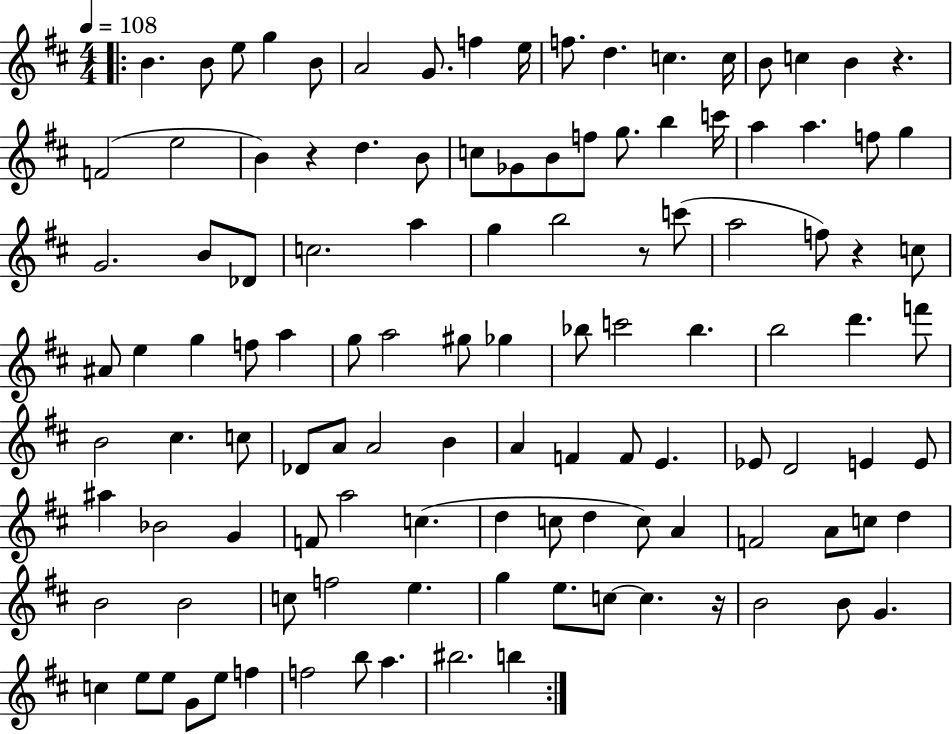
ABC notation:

X:1
T:
M:4/4
L:1/8
Q:1/4=108
K:D
|: B3 B e g2 B | A4 G3/2 =f2 e/2 | =f3/2 d3 =c3 =c/2 | B =c2 B2 z3 |
(=F4 e4 | B2) z2 d3 B | =c _G B =f =g3/2 b2 =c'/2 | a2 a3 =f g2 |
G6 B _D | =c6 a2 | g2 b4 z (=c' | a4 =f) z2 =c |
^A e2 g2 =f =a2 | g a4 ^g _g2 | _b =c'4 _b3 | b4 d'3 =f' |
B4 c3 =c | _D A A4 B2 | A2 =F2 =F E3 | _E D4 =E2 =E |
^a2 _B4 G2 | =F a4 (=c3 | d2 =c d2 =c) A2 | =F4 A =c d2 |
B4 B4 | =c =f4 e3 | g2 e3/2 =c- =c3 z/2 | B4 B G3 |
=c2 e e G e =f2 | =f4 b a3 | ^b6 =b2 :|